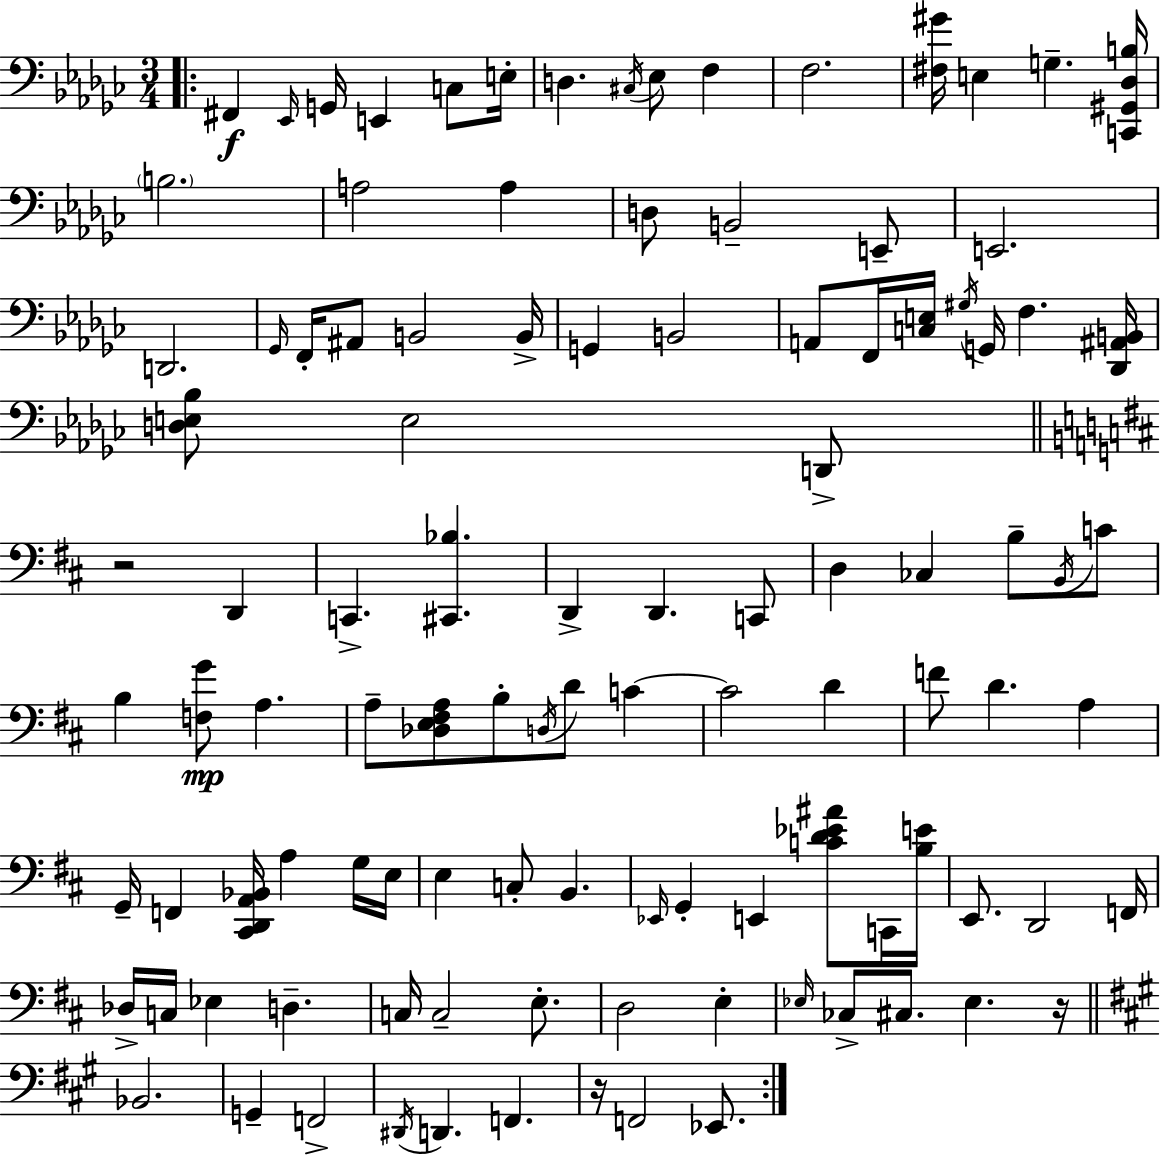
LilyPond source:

{
  \clef bass
  \numericTimeSignature
  \time 3/4
  \key ees \minor
  \repeat volta 2 { \bar ".|:" fis,4\f \grace { ees,16 } g,16 e,4 c8 e16-. | d4. \acciaccatura { cis16 } ees8 f4 | f2. | <fis gis'>16 e4 g4.-- <c, gis, des b>16 | \break \parenthesize b2. | a2 a4 | d8 b,2-- e,8-- | e,2. | \break d,2. | \grace { ges,16 } f,16-. ais,8 b,2 b,16-> | g,4 b,2 | a,8 f,16 <c e>16 \acciaccatura { gis16 } g,16 f4. <des, ais, b,>16 | \break <d e bes>8 e2 d,8-> | \bar "||" \break \key d \major r2 d,4 | c,4.-> <cis, bes>4. | d,4-> d,4. c,8 | d4 ces4 b8-- \acciaccatura { b,16 } c'8 | \break b4 <f g'>8\mp a4. | a8-- <des e fis a>8 b8-. \acciaccatura { d16 } d'8 c'4~ | c'2 d'4 | f'8 d'4. a4 | \break g,16-- f,4 <cis, d, a, bes,>16 a4 g16 e16 | e4 c8-. b,4. | \grace { ees,16 } g,4-. e,4 <c' d' ees' ais'>8 c,16 <b e'>16 | e,8. d,2 f,16 | \break des16-> c16 ees4 d4.-- | c16 c2-- e8.-. | d2 e4-. | \grace { ees16 } ces8-> cis8. ees4. r16 | \break \bar "||" \break \key a \major bes,2. | g,4-- f,2-> | \acciaccatura { dis,16 } d,4. f,4. | r16 f,2 ees,8. | \break }
}